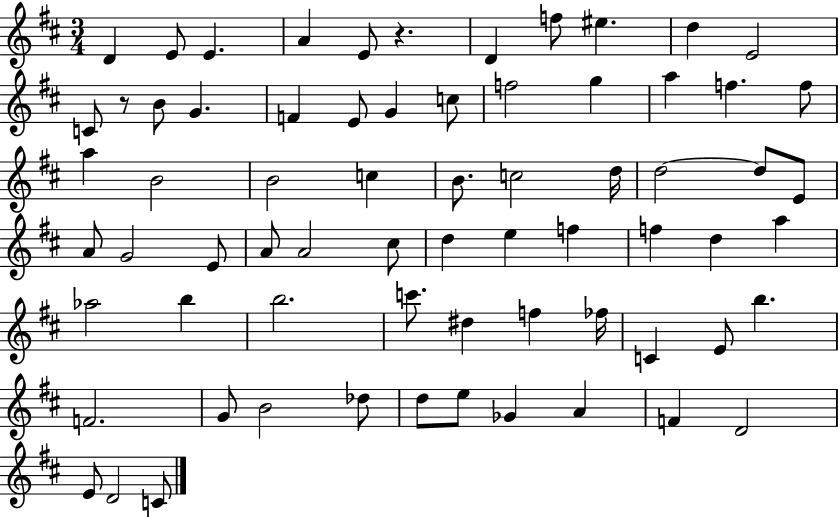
{
  \clef treble
  \numericTimeSignature
  \time 3/4
  \key d \major
  d'4 e'8 e'4. | a'4 e'8 r4. | d'4 f''8 eis''4. | d''4 e'2 | \break c'8 r8 b'8 g'4. | f'4 e'8 g'4 c''8 | f''2 g''4 | a''4 f''4. f''8 | \break a''4 b'2 | b'2 c''4 | b'8. c''2 d''16 | d''2~ d''8 e'8 | \break a'8 g'2 e'8 | a'8 a'2 cis''8 | d''4 e''4 f''4 | f''4 d''4 a''4 | \break aes''2 b''4 | b''2. | c'''8. dis''4 f''4 fes''16 | c'4 e'8 b''4. | \break f'2. | g'8 b'2 des''8 | d''8 e''8 ges'4 a'4 | f'4 d'2 | \break e'8 d'2 c'8 | \bar "|."
}